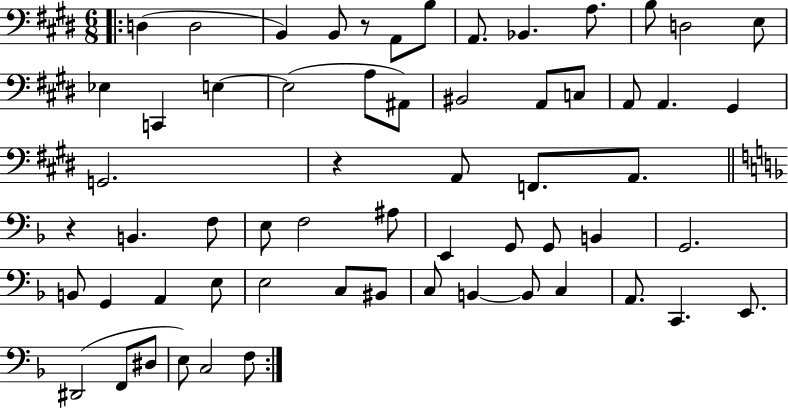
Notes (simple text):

D3/q D3/h B2/q B2/e R/e A2/e B3/e A2/e. Bb2/q. A3/e. B3/e D3/h E3/e Eb3/q C2/q E3/q E3/h A3/e A#2/e B#2/h A2/e C3/e A2/e A2/q. G#2/q G2/h. R/q A2/e F2/e. A2/e. R/q B2/q. F3/e E3/e F3/h A#3/e E2/q G2/e G2/e B2/q G2/h. B2/e G2/q A2/q E3/e E3/h C3/e B#2/e C3/e B2/q B2/e C3/q A2/e. C2/q. E2/e. D#2/h F2/e D#3/e E3/e C3/h F3/e